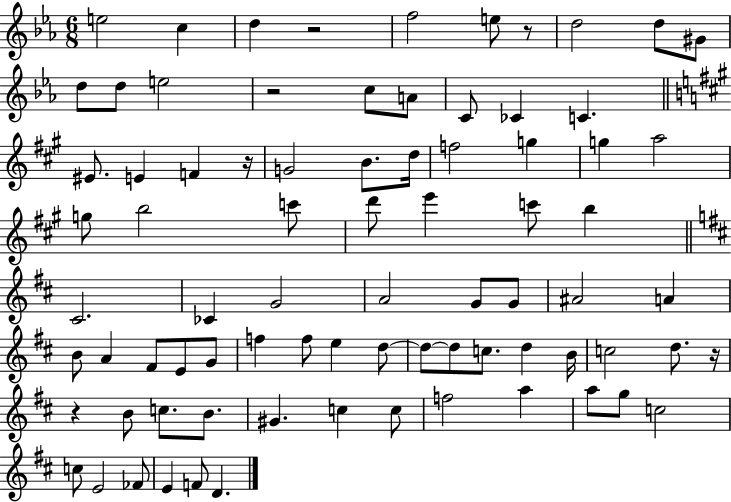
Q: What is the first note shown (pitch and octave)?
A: E5